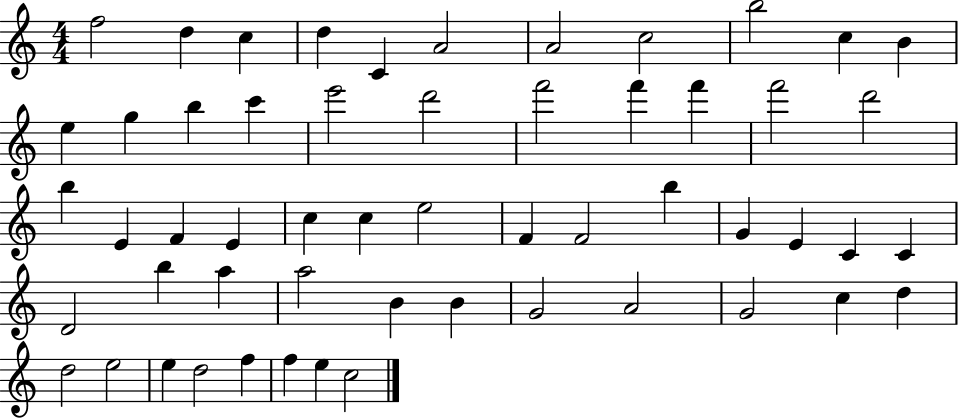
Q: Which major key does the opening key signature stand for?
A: C major